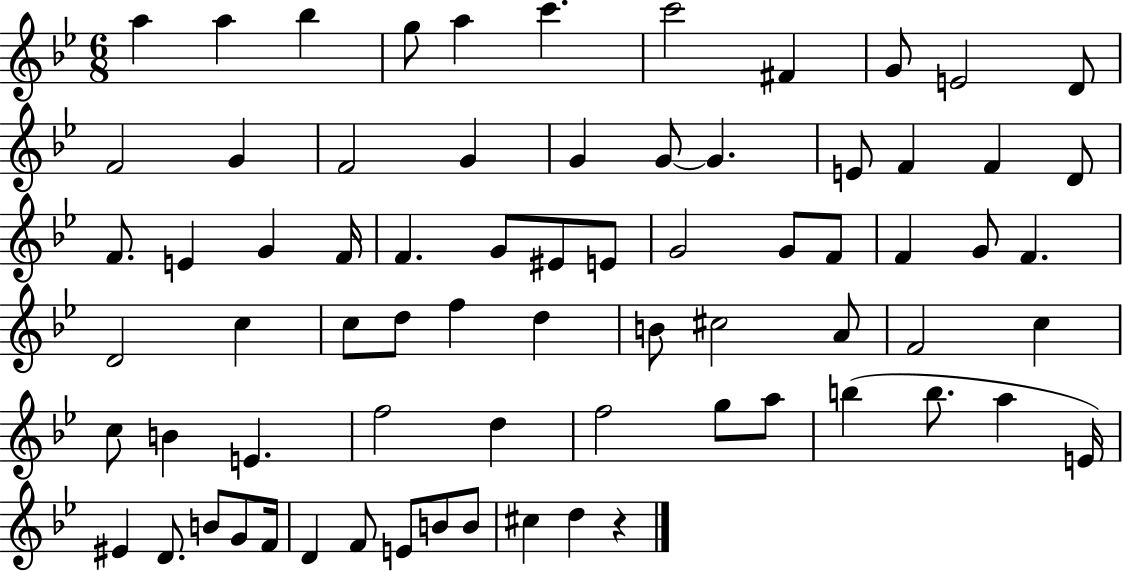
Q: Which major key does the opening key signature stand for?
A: Bb major